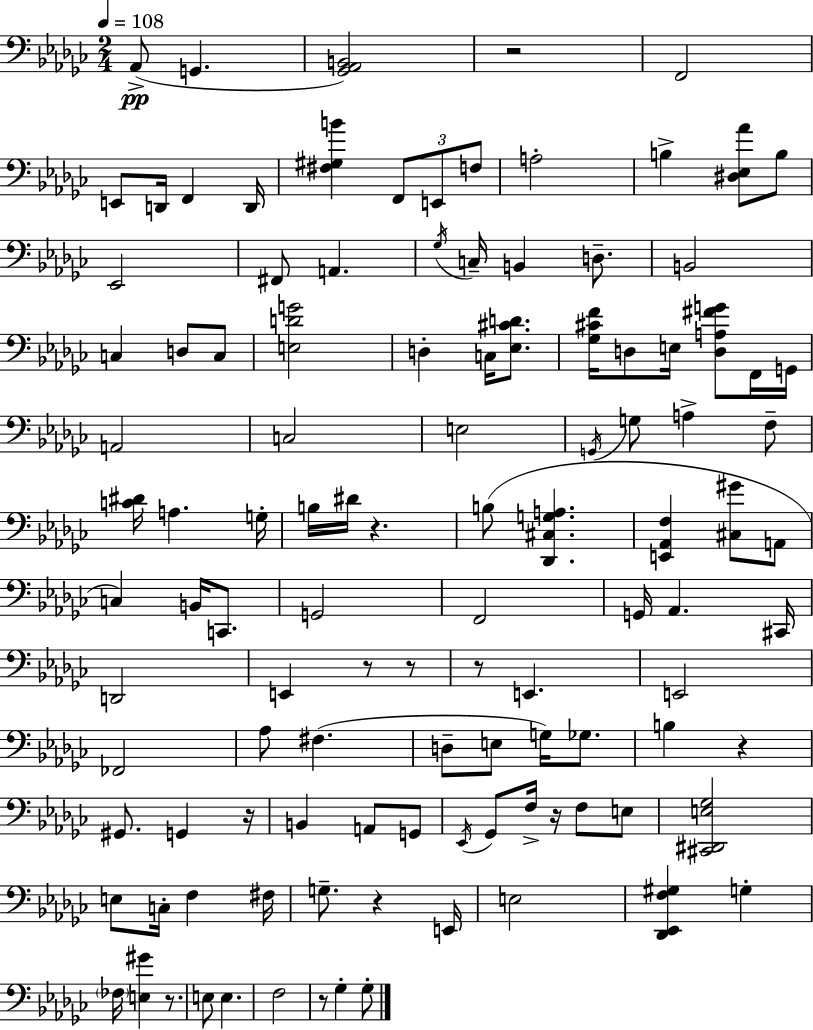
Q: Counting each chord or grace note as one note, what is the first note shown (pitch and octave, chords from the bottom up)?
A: Ab2